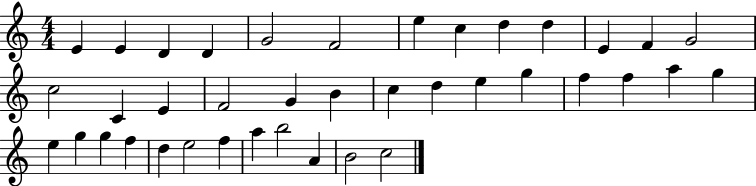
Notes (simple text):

E4/q E4/q D4/q D4/q G4/h F4/h E5/q C5/q D5/q D5/q E4/q F4/q G4/h C5/h C4/q E4/q F4/h G4/q B4/q C5/q D5/q E5/q G5/q F5/q F5/q A5/q G5/q E5/q G5/q G5/q F5/q D5/q E5/h F5/q A5/q B5/h A4/q B4/h C5/h